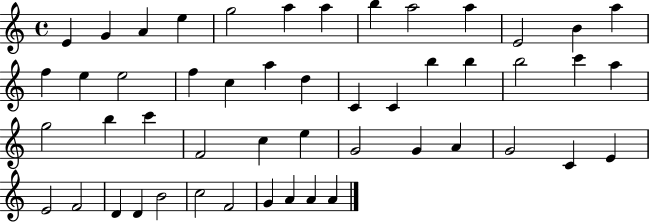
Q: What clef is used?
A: treble